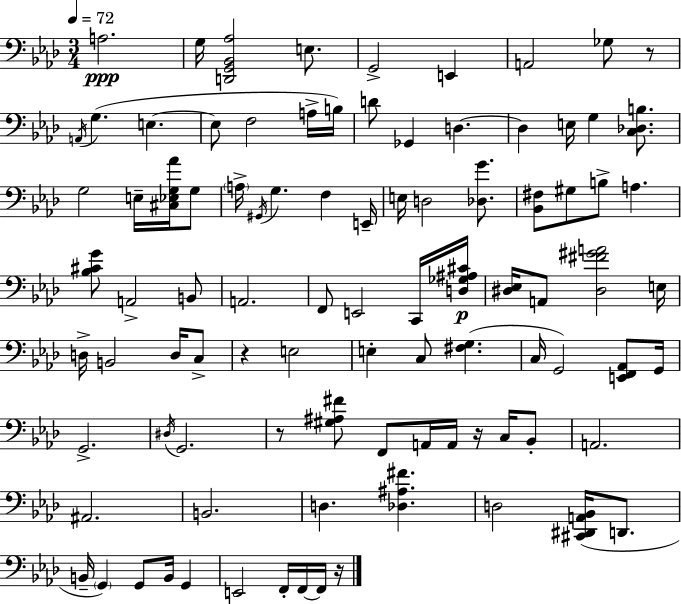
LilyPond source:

{
  \clef bass
  \numericTimeSignature
  \time 3/4
  \key f \minor
  \tempo 4 = 72
  a2.\ppp | g16 <d, g, bes, aes>2 e8. | g,2-> e,4 | a,2 ges8 r8 | \break \acciaccatura { a,16 } g4.( e4.~ | e8 f2 a16-> b16) | d'8 ges,4 d4.~ | d4 e16 g4 <c des b>8. | \break g2 e16-- <cis ees g aes'>16 g8 | \parenthesize a16-> \acciaccatura { gis,16 } g4. f4 e,16-- | e16 d2 <des g'>8. | <bes, fis>8 gis8 b8-> a4. | \break <bes cis' g'>8 a,2-> b,8 | a,2. | f,8 e,2 c,16 <d ges ais cis'>16\p | <dis ees>16 a,8 <dis fis' gis' a'>2 e16 | \break d16-> b,2 d16 c8-> | r4 e2 | e4-. c8 <fis g>4.( | c16 g,2) <e, f, aes,>8 g,16 | \break g,2.-> | \acciaccatura { dis16 } g,2. | r8 <gis ais fis'>8 f,8 a,16 a,16 r16 c16 bes,8-. | a,2. | \break ais,2. | b,2. | d4. <des ais fis'>4. | d2 <cis, dis, a, bes,>16( d,8. | \break b,16-- \parenthesize g,4) g,8 b,16 g,4 | e,2 f,16-. f,16~ f,16 r16 | \bar "|."
}